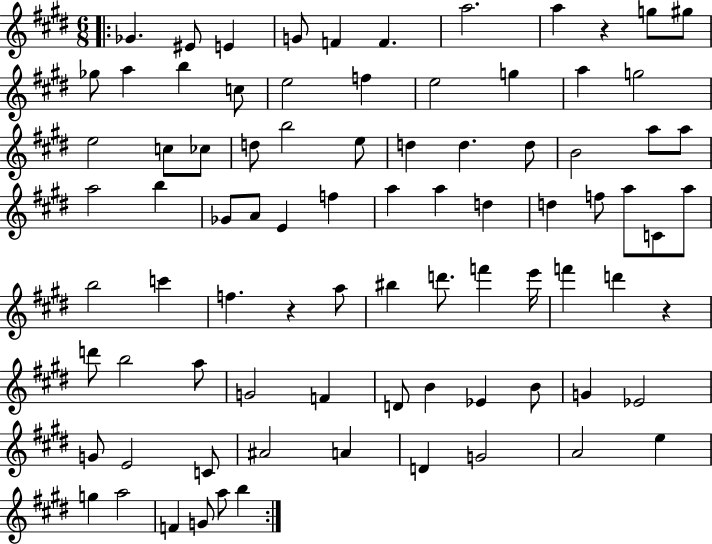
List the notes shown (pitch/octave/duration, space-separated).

Gb4/q. E#4/e E4/q G4/e F4/q F4/q. A5/h. A5/q R/q G5/e G#5/e Gb5/e A5/q B5/q C5/e E5/h F5/q E5/h G5/q A5/q G5/h E5/h C5/e Cb5/e D5/e B5/h E5/e D5/q D5/q. D5/e B4/h A5/e A5/e A5/h B5/q Gb4/e A4/e E4/q F5/q A5/q A5/q D5/q D5/q F5/e A5/e C4/e A5/e B5/h C6/q F5/q. R/q A5/e B#5/q D6/e. F6/q E6/s F6/q D6/q R/q D6/e B5/h A5/e G4/h F4/q D4/e B4/q Eb4/q B4/e G4/q Eb4/h G4/e E4/h C4/e A#4/h A4/q D4/q G4/h A4/h E5/q G5/q A5/h F4/q G4/e A5/e B5/q